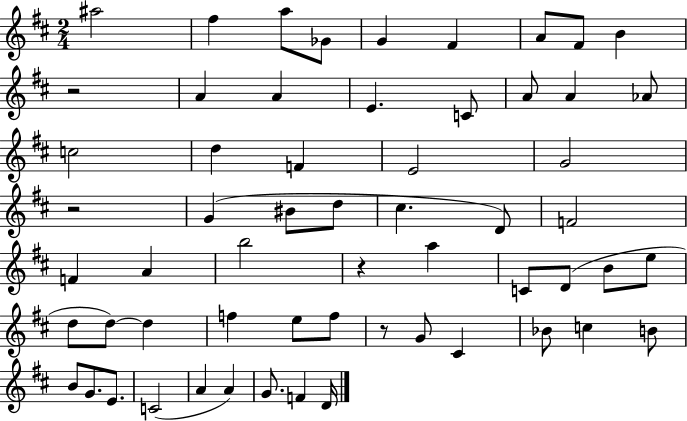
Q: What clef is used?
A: treble